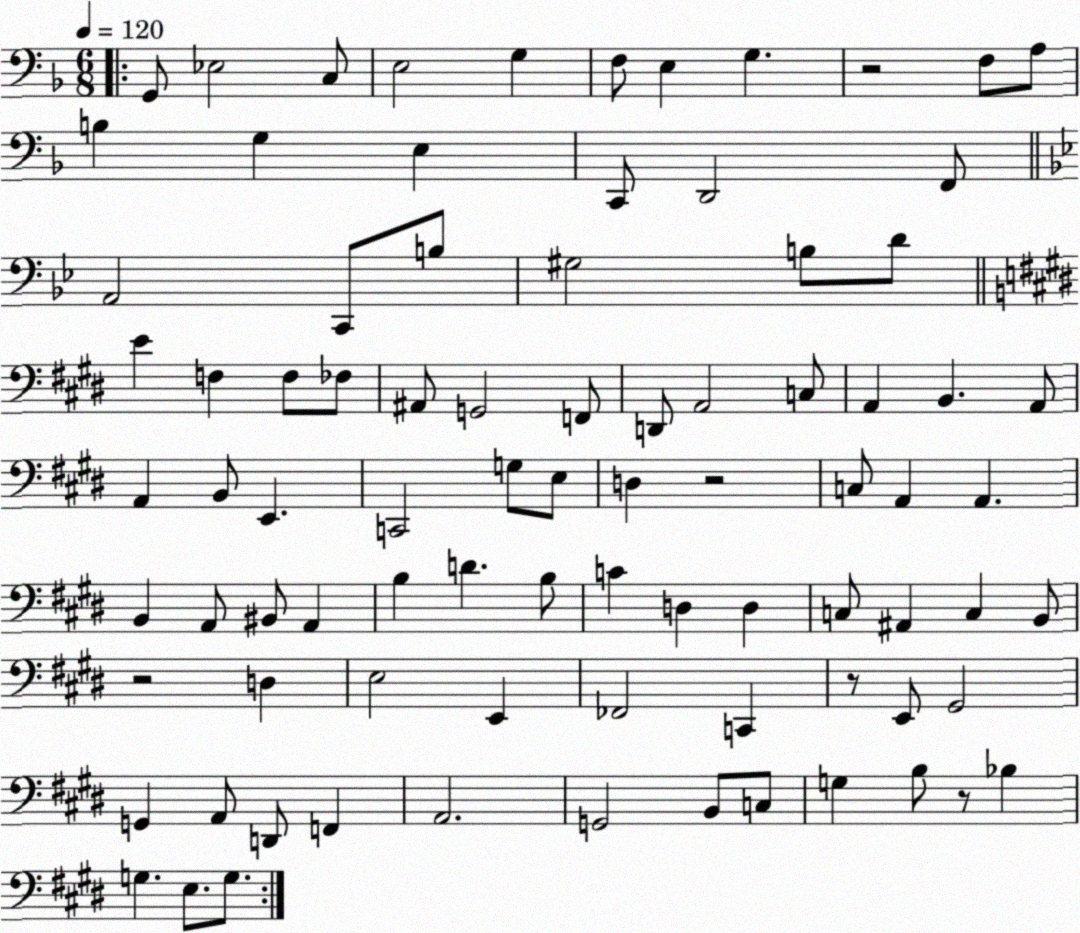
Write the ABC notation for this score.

X:1
T:
M:6/8
L:1/8
Q:1/4=120
K:F clef=bass
|: G,, _E,4 C, | E,4 G,2 | F, E,2 G,3 | z4 F, A, |
=B,2 G,2 E,2 | C,, D,,4 F,, ||
K:Bb clef=bass
A,,4 C,, =B, | ^G,4 =B, D ||
K:E clef=bass
E2 =F,2 =F, _F, | ^A,, =G,,4 =F,, | =D,, A,,4 =C, | A,,2 B,,3 A,, |
A,,2 B,, E,,3 | =C,,4 =G, E, | =D,2 z4 | =C, A,,2 A,,3 |
B,,2 A,, ^B,, A,,2 | B,2 =D3 B, | =C2 =D,2 =D,2 | =C, ^A,,2 =C,2 B,, |
z4 =D,2 | E,4 E,,2 | _F,,4 =C,,2 | z E,, G,,4 |
=G,,2 A,, =D,, =F,,2 | A,,6 | =G,,4 B,, =C, | =G,2 B, z _B,2 |
=G,3 E,3/2 =G,3/2 :|